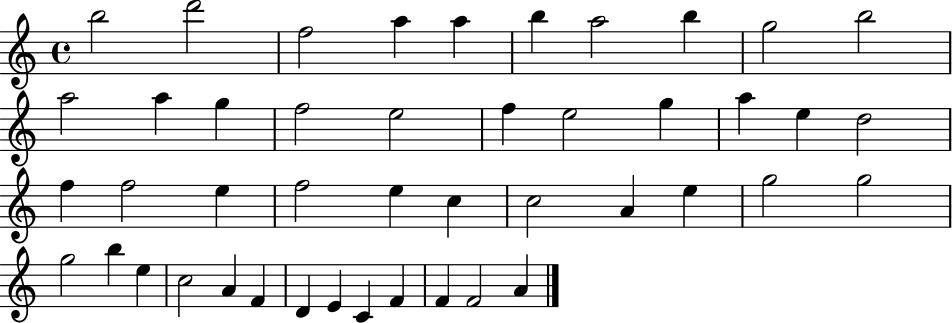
{
  \clef treble
  \time 4/4
  \defaultTimeSignature
  \key c \major
  b''2 d'''2 | f''2 a''4 a''4 | b''4 a''2 b''4 | g''2 b''2 | \break a''2 a''4 g''4 | f''2 e''2 | f''4 e''2 g''4 | a''4 e''4 d''2 | \break f''4 f''2 e''4 | f''2 e''4 c''4 | c''2 a'4 e''4 | g''2 g''2 | \break g''2 b''4 e''4 | c''2 a'4 f'4 | d'4 e'4 c'4 f'4 | f'4 f'2 a'4 | \break \bar "|."
}